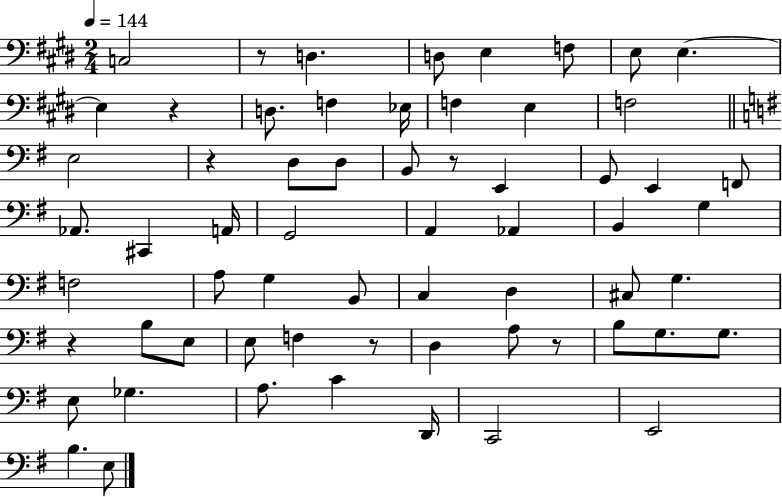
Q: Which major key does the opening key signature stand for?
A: E major